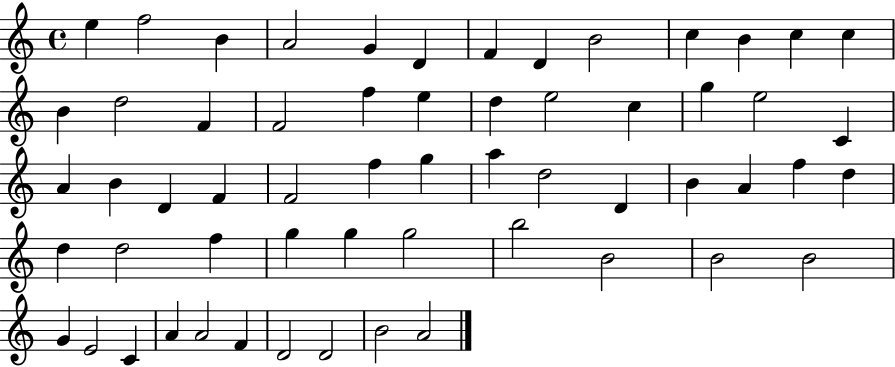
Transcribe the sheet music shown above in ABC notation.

X:1
T:
M:C
L:1/8
K:C
e2 f4 B2 | A4 G2 D2 | F2 D2 B4 | c2 B2 c2 c2 |
B2 d4 F2 | F4 f2 e2 | d2 e4 c2 | g2 e4 C2 |
A2 B2 D2 F2 | F4 f2 g2 | a2 d4 D2 | B2 A2 f2 d2 |
d2 d4 f2 | g2 g2 g4 | b4 B4 | B4 B4 |
G2 E4 C2 | A2 A4 F2 | D4 D4 | B4 A4 |]